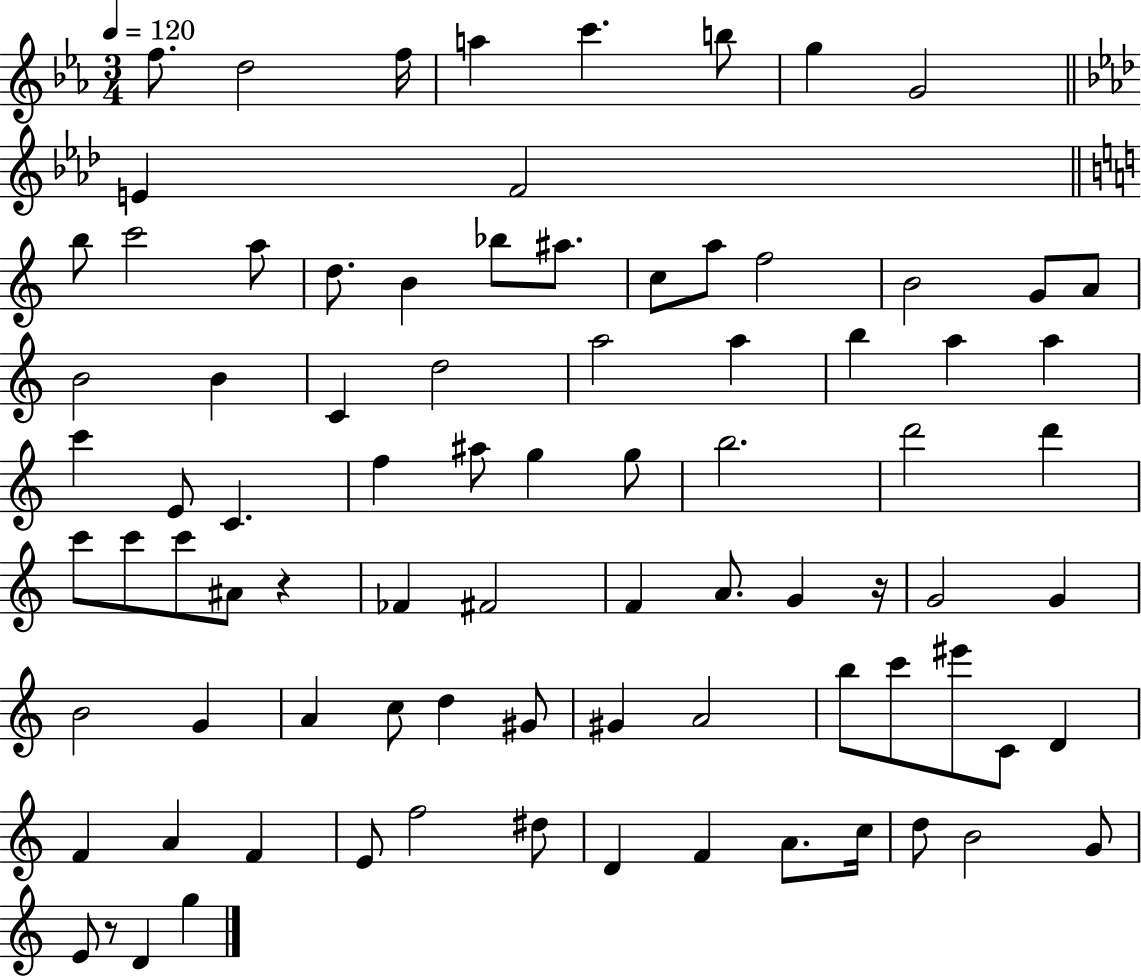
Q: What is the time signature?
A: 3/4